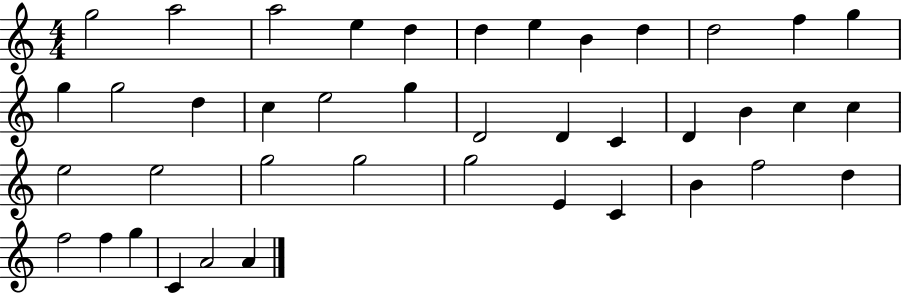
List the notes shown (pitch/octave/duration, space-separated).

G5/h A5/h A5/h E5/q D5/q D5/q E5/q B4/q D5/q D5/h F5/q G5/q G5/q G5/h D5/q C5/q E5/h G5/q D4/h D4/q C4/q D4/q B4/q C5/q C5/q E5/h E5/h G5/h G5/h G5/h E4/q C4/q B4/q F5/h D5/q F5/h F5/q G5/q C4/q A4/h A4/q